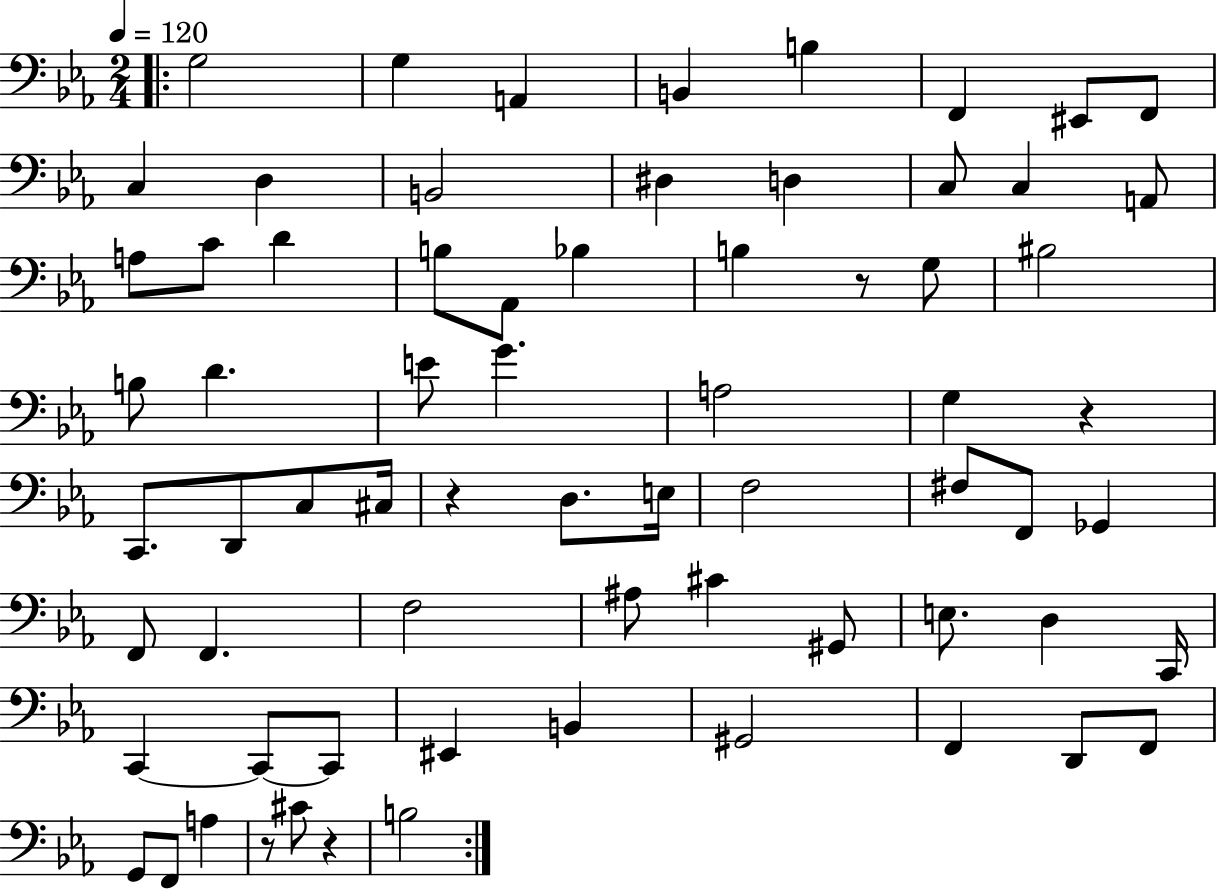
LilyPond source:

{
  \clef bass
  \numericTimeSignature
  \time 2/4
  \key ees \major
  \tempo 4 = 120
  \repeat volta 2 { \bar ".|:" g2 | g4 a,4 | b,4 b4 | f,4 eis,8 f,8 | \break c4 d4 | b,2 | dis4 d4 | c8 c4 a,8 | \break a8 c'8 d'4 | b8 aes,8 bes4 | b4 r8 g8 | bis2 | \break b8 d'4. | e'8 g'4. | a2 | g4 r4 | \break c,8. d,8 c8 cis16 | r4 d8. e16 | f2 | fis8 f,8 ges,4 | \break f,8 f,4. | f2 | ais8 cis'4 gis,8 | e8. d4 c,16 | \break c,4~ c,8~ c,8 | eis,4 b,4 | gis,2 | f,4 d,8 f,8 | \break g,8 f,8 a4 | r8 cis'8 r4 | b2 | }
}